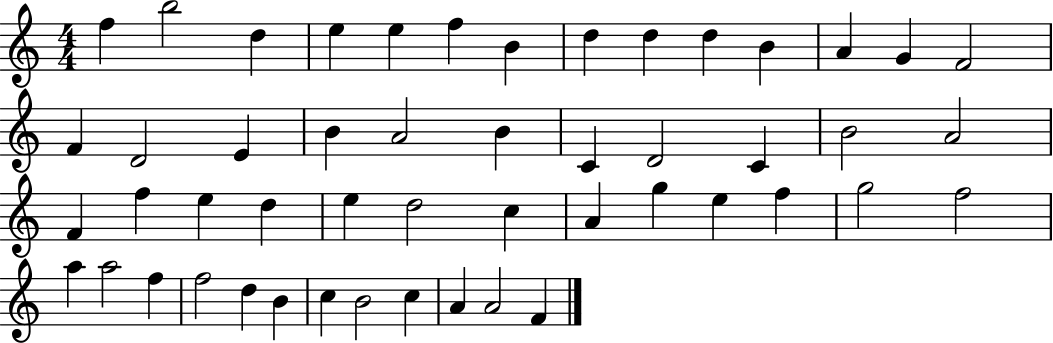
X:1
T:
M:4/4
L:1/8
K:C
f2 b4 d2 | e2 e2 f2 B2 | d2 d2 d2 B2 | A2 G2 F4 |
F2 D4 E2 | B2 A4 B2 | C2 D4 C2 | B4 A4 |
F2 f2 e2 d2 | e2 d4 c2 | A2 g2 e2 f2 | g4 f4 |
a2 a4 f2 | f4 d2 B2 | c2 B4 c2 | A2 A4 F2 |]